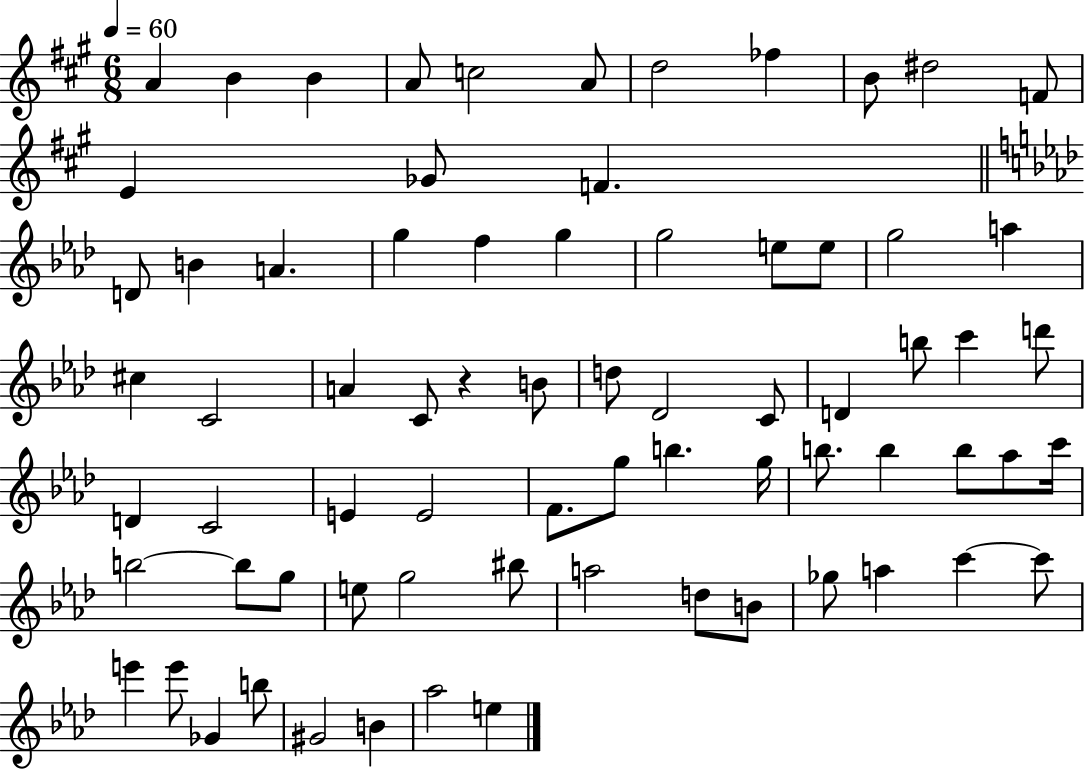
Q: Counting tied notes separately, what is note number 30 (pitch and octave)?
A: B4